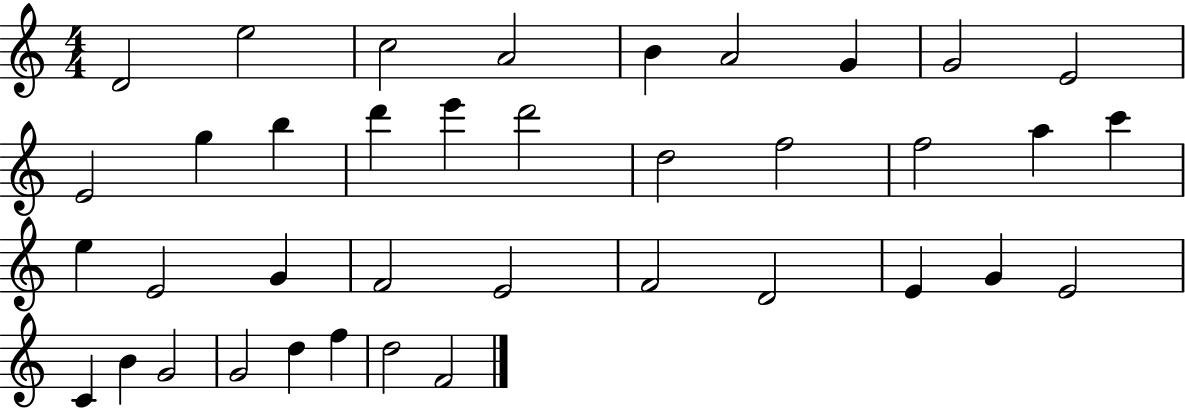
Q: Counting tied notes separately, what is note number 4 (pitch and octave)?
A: A4